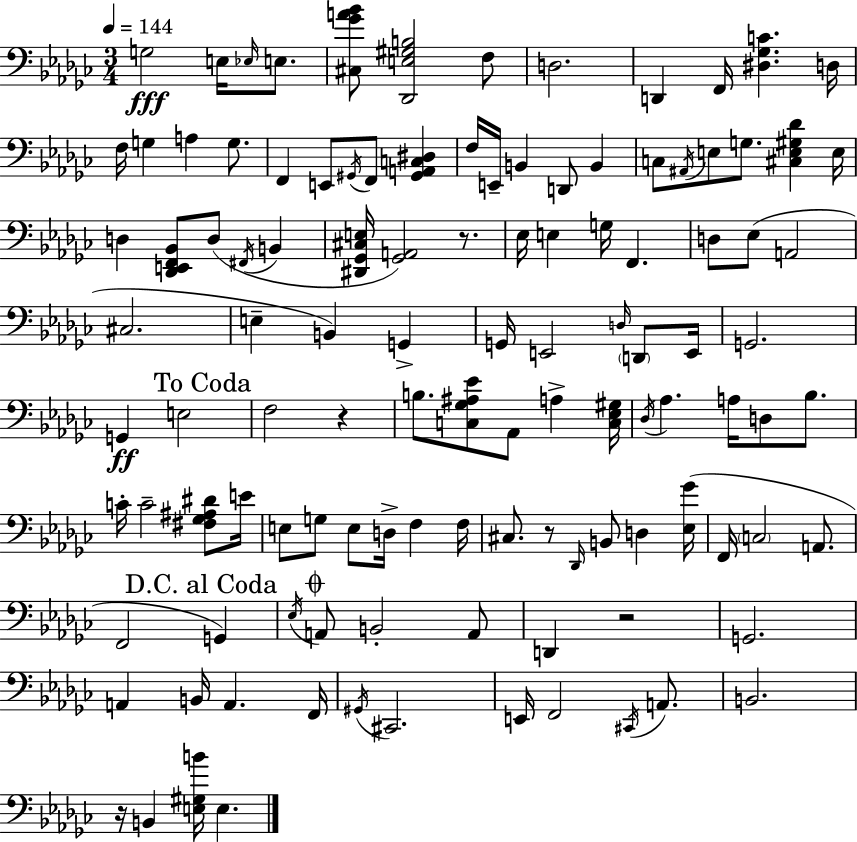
{
  \clef bass
  \numericTimeSignature
  \time 3/4
  \key ees \minor
  \tempo 4 = 144
  g2\fff e16 \grace { ees16 } e8. | <cis ges' a' bes'>8 <des, e gis b>2 f8 | d2. | d,4 f,16 <dis ges c'>4. d16 | \break f16 g4 a4 g8. | f,4 e,8 \acciaccatura { gis,16 } f,8 <gis, a, c dis>4 | f16 e,16-- b,4 d,8 b,4 | c8 \acciaccatura { ais,16 } e8 g8. <cis e gis des'>4 e16 | \break d4 <des, e, f, bes,>8 d8( \acciaccatura { fis,16 } b,4 | <dis, ges, cis e>16 <ges, a,>2) r8. | ees16 e4 g16 f,4. | d8 ees8( a,2 | \break cis2. | e4-- b,4) g,4-> | g,16 e,2 \grace { d16 } \parenthesize d,8 e,16 | g,2. | \break g,4\ff e2 | \once \override Score.RehearsalMark.break-visibility = #begin-of-line-invisible \once \override Score.RehearsalMark.self-alignment-X = #RIGHT \mark "To Coda" f2 r4 | b8. <c ges ais ees'>8 aes,8 a4-> <c ees gis>16 | \acciaccatura { des16 } aes4. a16 d8 bes8. | \break c'16-. c'2-- <fis ges ais dis'>8 e'16 | e8 g8 e8 d16-> f4 f16 | cis8. r8 \grace { des,16 } b,8 d4 <ees ges'>16( | f,16 \parenthesize c2 a,8. | \break f,2 g,4) | \once \override Score.RehearsalMark.break-visibility = #begin-of-line-invisible \once \override Score.RehearsalMark.self-alignment-X = #RIGHT \mark "D.C. al Coda" \acciaccatura { ees16 } <>^\markup { \musicglyph "scripts.coda" } a,8 b,2-. a,8 | d,4 r2 | g,2. | \break a,4 b,16 a,4. f,16 | \acciaccatura { gis,16 } cis,2. | e,16 f,2 \acciaccatura { cis,16 } a,8. | b,2. | \break r16 b,4 <e gis b'>16 e4. | \bar "|."
}